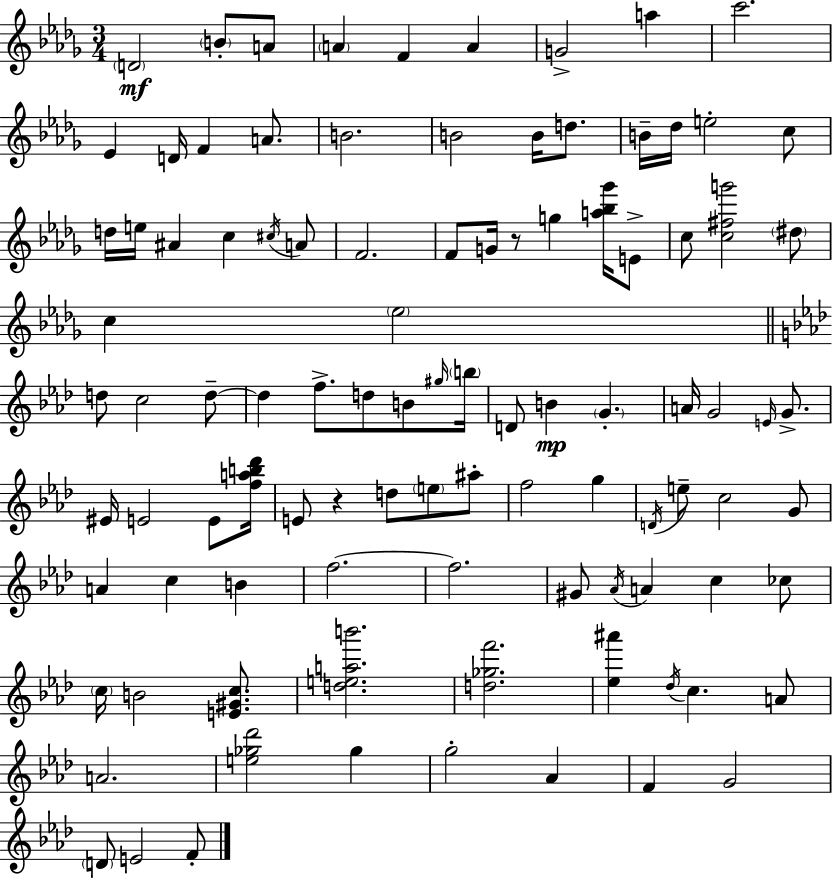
D4/h B4/e A4/e A4/q F4/q A4/q G4/h A5/q C6/h. Eb4/q D4/s F4/q A4/e. B4/h. B4/h B4/s D5/e. B4/s Db5/s E5/h C5/e D5/s E5/s A#4/q C5/q {C#5/s} A4/e F4/h. F4/e G4/s R/e G5/q [A5,Bb5,Gb6]/s E4/e C5/e [C5,F#5,G6]/h D#5/e C5/q Eb5/h D5/e C5/h D5/e D5/q F5/e. D5/e B4/e {G#5/s} B5/s D4/e B4/q G4/q. A4/s G4/h {E4/s} G4/e. E#4/s E4/h E4/e [F5,A5,B5,Db6]/s E4/e R/q D5/e E5/e A#5/e F5/h G5/q {D4/s} E5/e C5/h G4/e A4/q C5/q B4/q F5/h. F5/h. G#4/e {Ab4/s} A4/q C5/q Cb5/e C5/s B4/h [E4,G#4,C5]/e. [D5,E5,A5,B6]/h. [D5,Gb5,F6]/h. [Eb5,A#6]/q {Db5/s} C5/q. A4/e A4/h. [E5,Gb5,Db6]/h Gb5/q G5/h Ab4/q F4/q G4/h D4/e E4/h F4/e